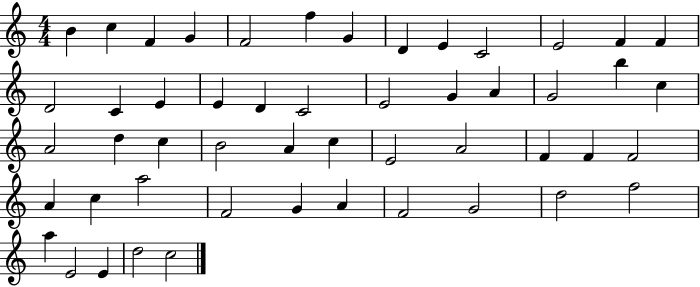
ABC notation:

X:1
T:
M:4/4
L:1/8
K:C
B2 c2 F2 G2 | F4 f2 G2 | D2 E2 C4 | E4 F2 F2 |
D4 C2 E2 | E2 D2 C4 | E4 G2 A2 | G4 b2 c2 |
A4 d2 c2 | B4 A2 c2 | E4 A4 | F2 F2 F4 |
A2 c2 a4 | F4 G2 A2 | F4 G4 | d4 f4 |
a2 E4 E2 | d4 c4 |]